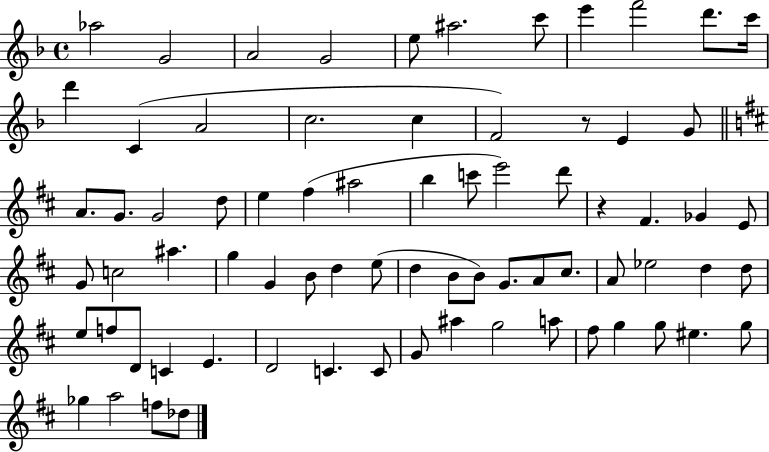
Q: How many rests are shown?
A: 2